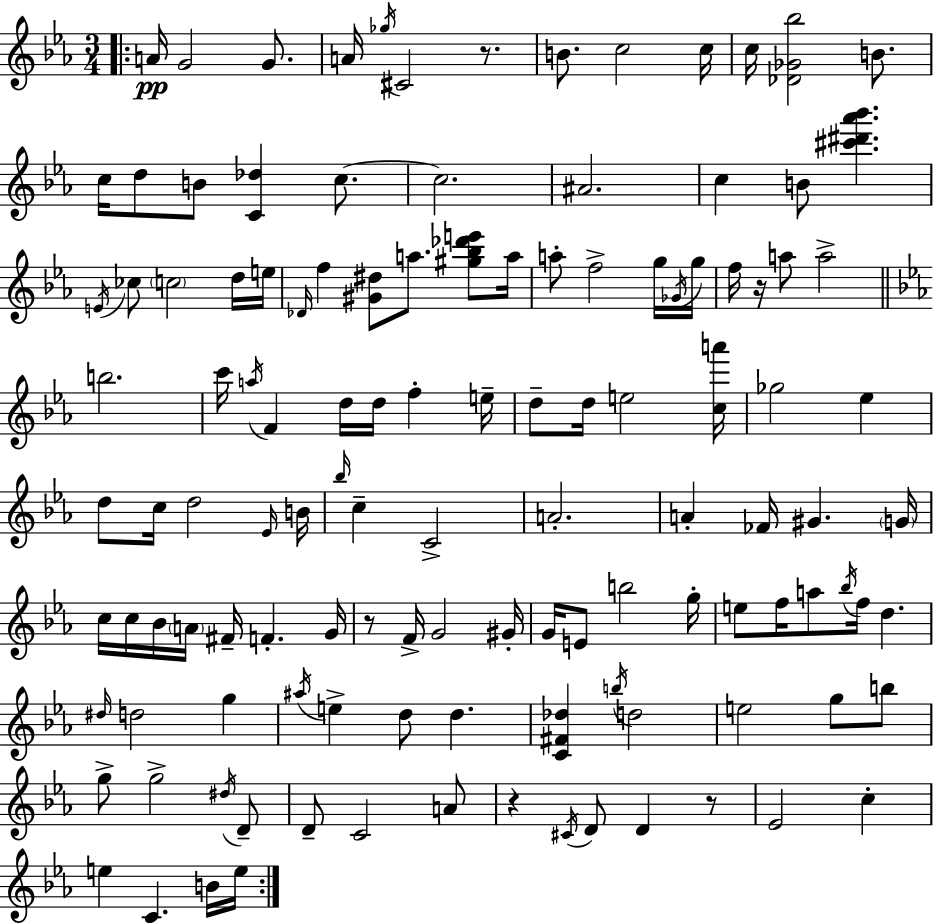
X:1
T:
M:3/4
L:1/8
K:Eb
|: !pp!=A/2 G4 G3/2 | =A/2 {/_g/2} ^C4 z3/2 | =B3/2 c4 c/2 | c/2 [_D_Gb]4 =B3/2 |
c/2 d =B [C_d]2 c3/2- | c6 | ^A6 | c2 =B [^c'^d'a'_b']3 |
{/=E/2} _c =c4 d/2 =e/2 | {_D/2} f2 [^G^d] =a3/2 [^gb_d'=e'] =a/2 | .=a !accent!f4 g/2 {/_G/2} =g/2 | f/2 z/2 =a !accent!=a4 ||
K:Eb
=b6 | c'/2 {/=a/2} F2 d/2 d/2 .f2 !tenuto!=e/2 | !tenuto!d d/2 =e4 [c=a']/2 | _g4 e2 |
d c/2 d4 {E/2} =B/2 | {b/2} !tenuto!c2 !accent!C4 | .=A6 | .=A2 _F/2 ^G3 =G/2 |
c/2 c/2 B/2 =A/2 !tenuto!^F/2 .=F3 G/2 | z !accent!F/2 G4 .^G/2 | G/2 =E =b4 .g/2 | =e f/2 =a {/b/2} f/2 d3 |
{^d/2} =d4 g2 | {/^a/2} !accent!=e2 d d3 | [C^F_d]2 {/=b/2} =d4 | =e4 g =b |
!accent!g !accent!g4 {/^d/2} !tenuto!=D | !tenuto!D C4 =A | z2 {/^C/2} D D2 z | E4 .c2 |
=e2 C3 =B/2 =e/2 :|